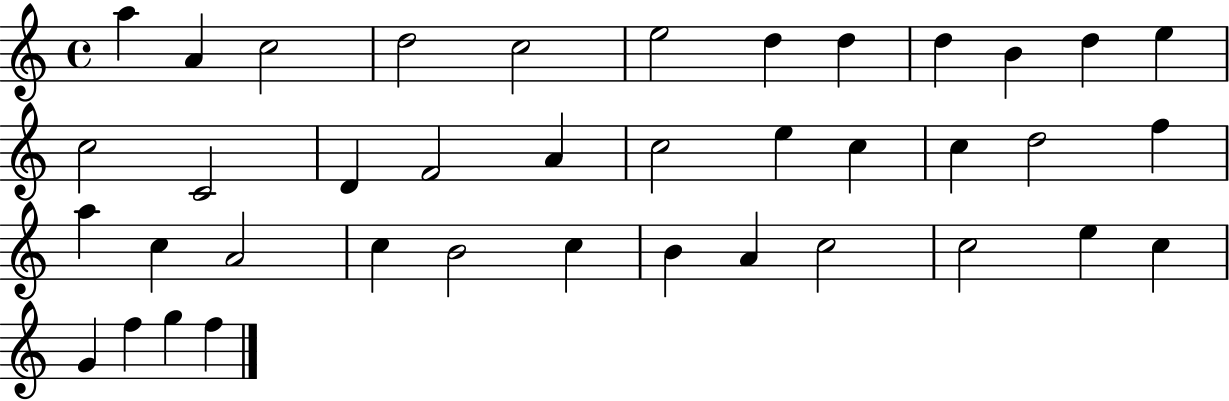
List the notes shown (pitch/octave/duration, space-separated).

A5/q A4/q C5/h D5/h C5/h E5/h D5/q D5/q D5/q B4/q D5/q E5/q C5/h C4/h D4/q F4/h A4/q C5/h E5/q C5/q C5/q D5/h F5/q A5/q C5/q A4/h C5/q B4/h C5/q B4/q A4/q C5/h C5/h E5/q C5/q G4/q F5/q G5/q F5/q